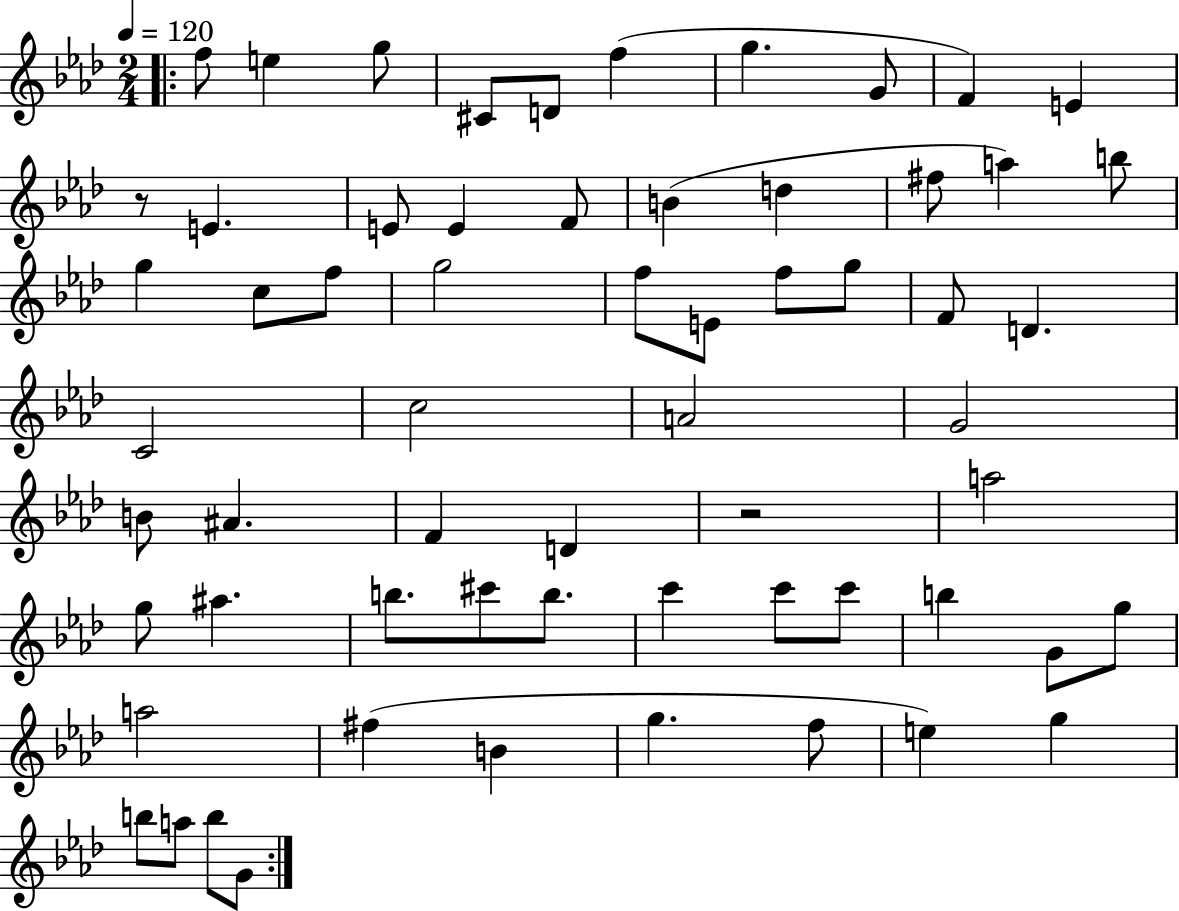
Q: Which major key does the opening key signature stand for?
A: Ab major